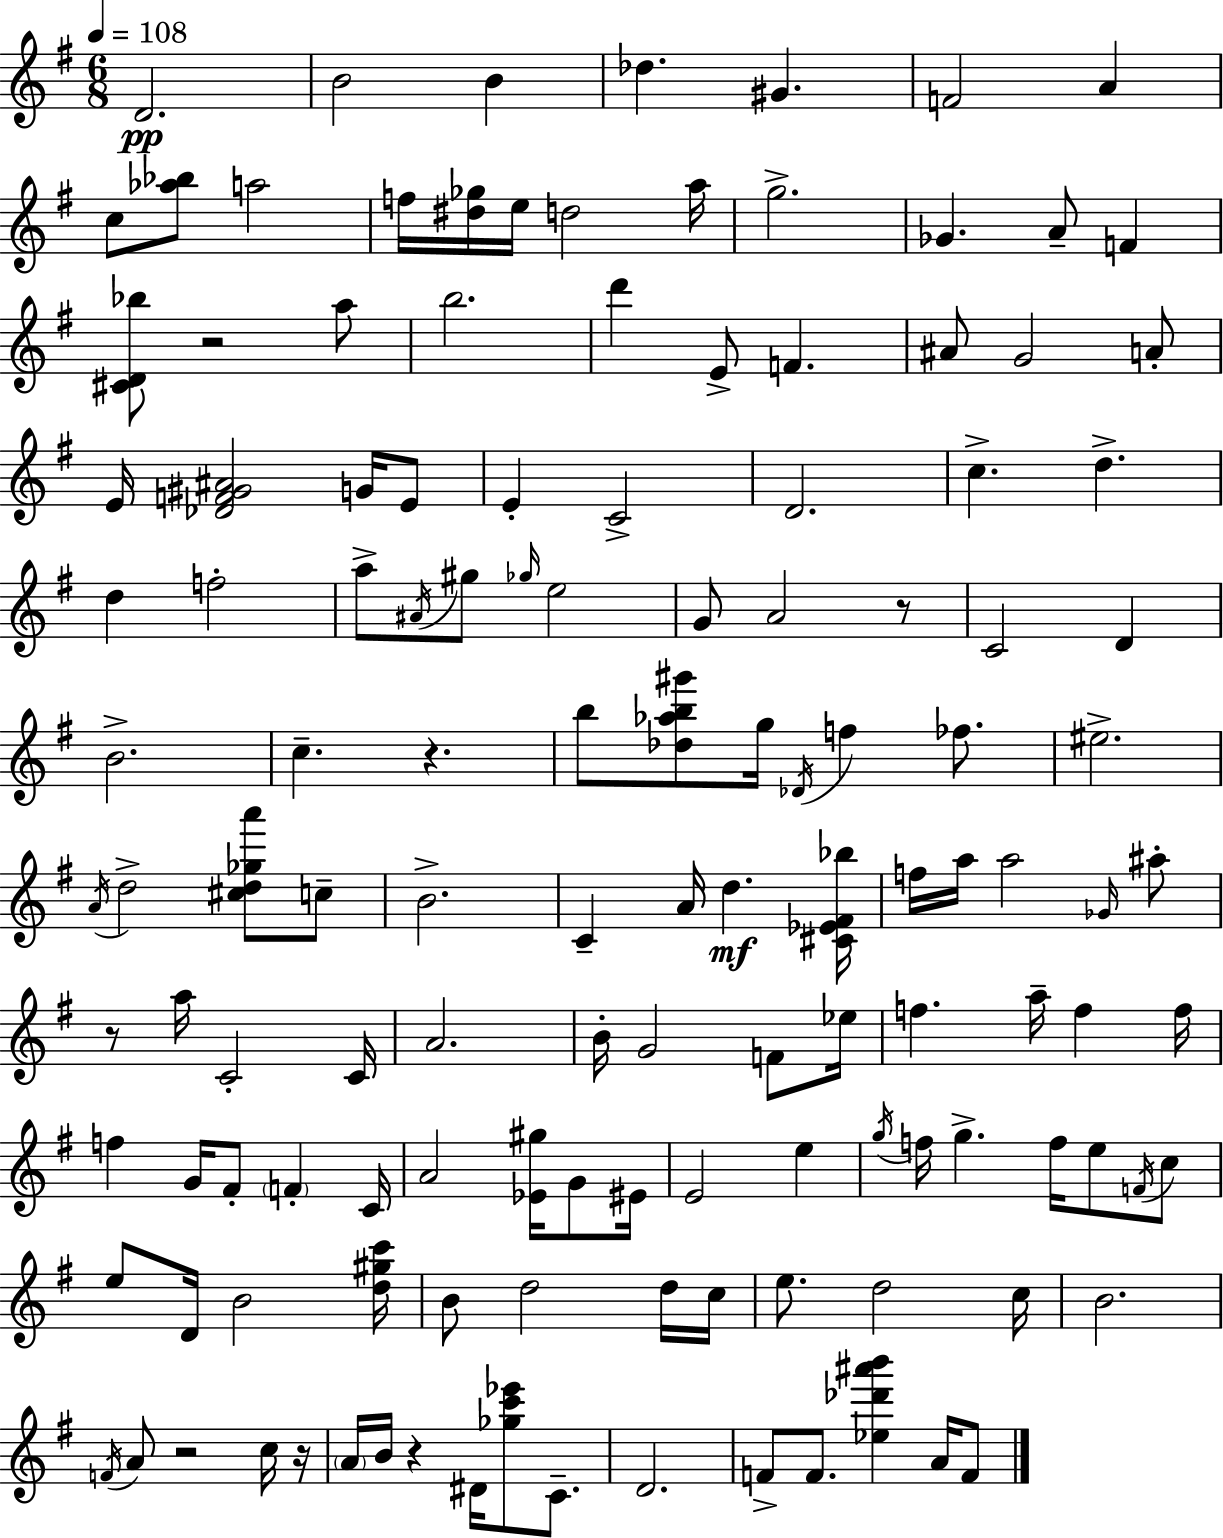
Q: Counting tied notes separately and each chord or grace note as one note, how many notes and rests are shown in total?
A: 134